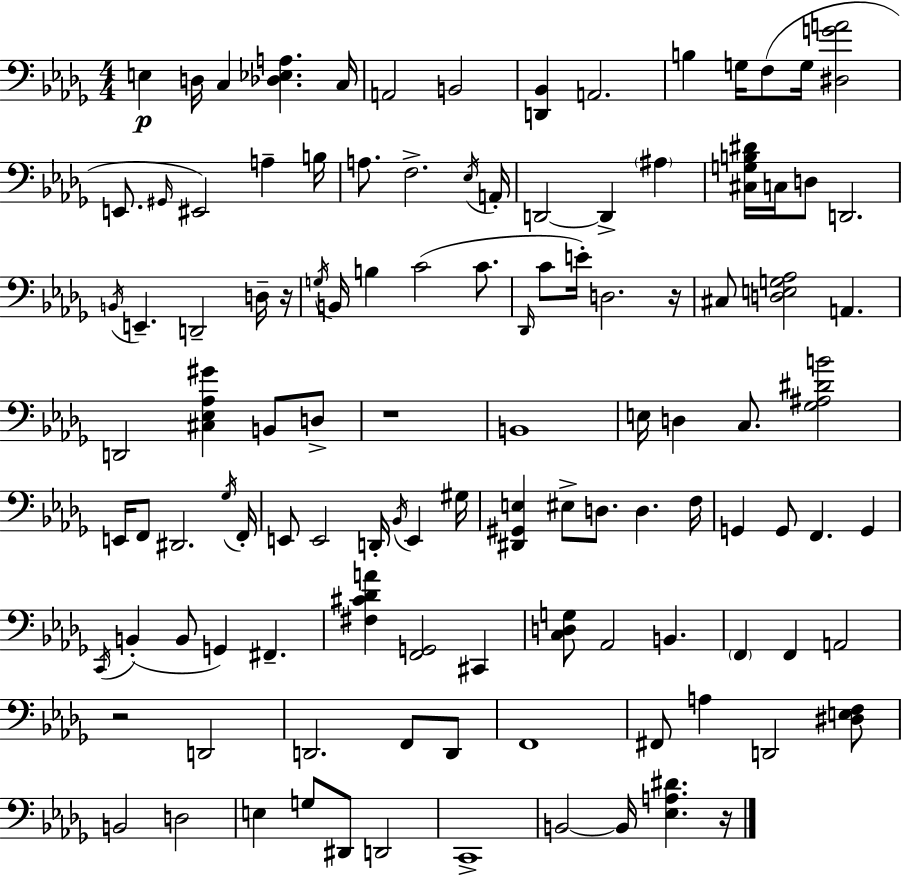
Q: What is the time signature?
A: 4/4